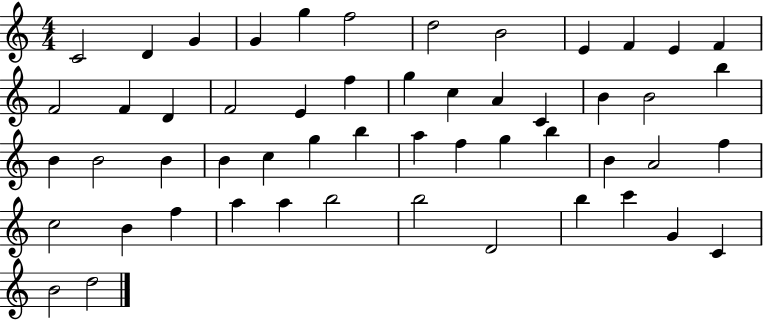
X:1
T:
M:4/4
L:1/8
K:C
C4 D2 G2 | G2 g2 f4 | d4 B4 | E2 F2 E2 F2 |
F4 F2 D2 | F4 E2 f2 | g2 c2 A2 C2 | B2 B4 b2 |
B2 B4 B2 | B2 c2 g2 b2 | a2 f2 g2 b2 | B2 A4 f2 |
c4 B2 f2 | a2 a2 b4 | b4 D4 | b2 c'2 G2 C2 |
B4 d4 |]